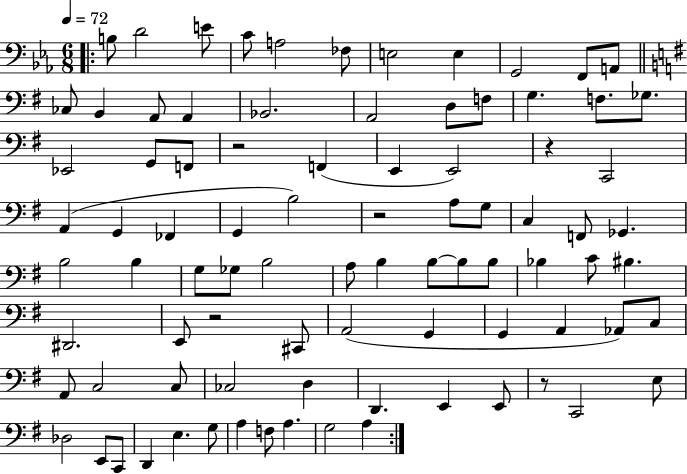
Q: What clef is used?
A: bass